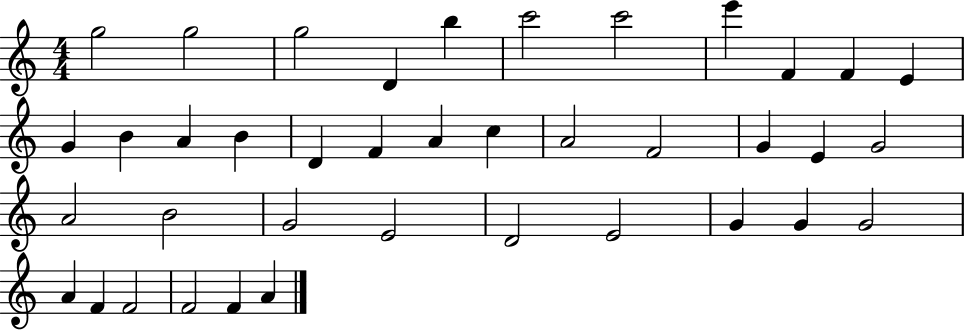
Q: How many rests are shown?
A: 0